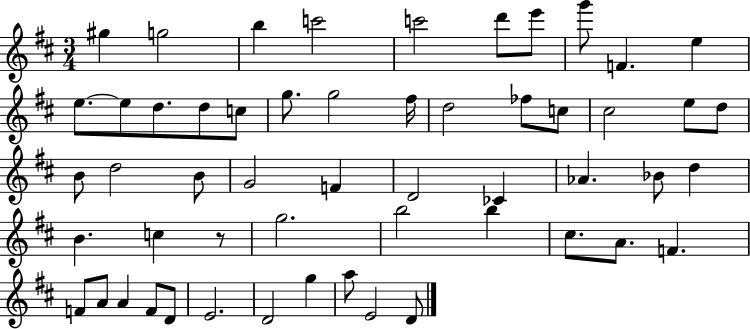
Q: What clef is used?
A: treble